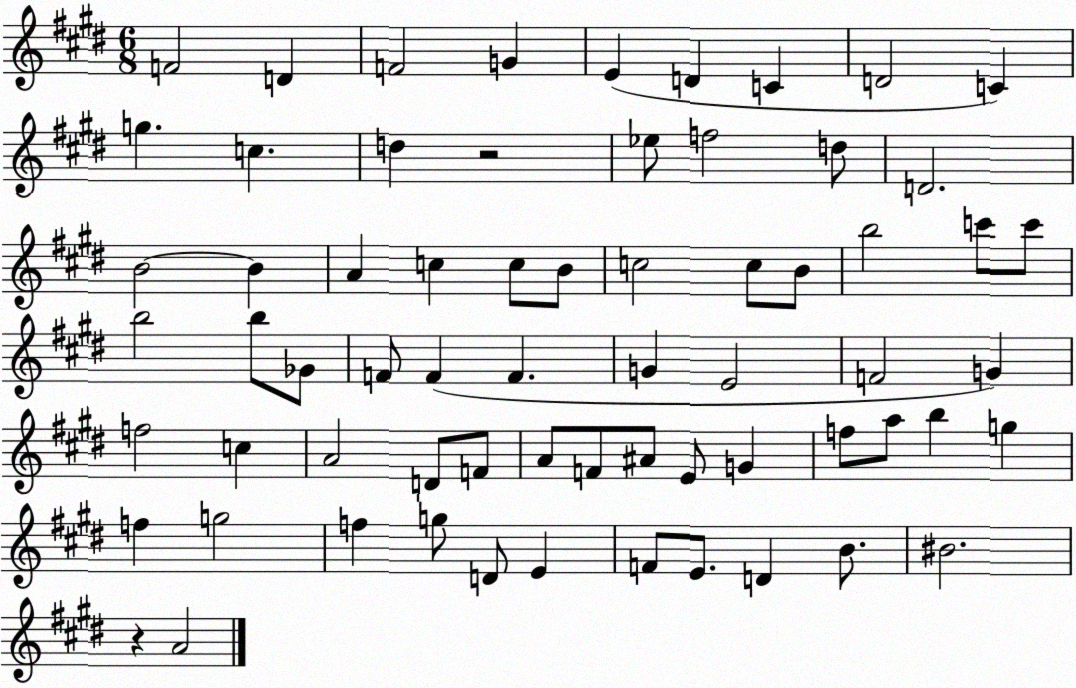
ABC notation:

X:1
T:
M:6/8
L:1/8
K:E
=F4 =D2 | =F4 =G2 | (E2 =D2 =C2 | =D4 =C2) |
=g3 =c3 | =d2 z4 | _e =f4 =d | =D6 |
B4- B2 | A2 =c2 =c B | =c4 =c B | b4 =c' =c' |
b4 b _G | =F (=F2 =F3 | =G2 E4 | =F4 =G2) |
=f4 =c2 | A4 =D =F | A =F ^A E =G2 | =f a b2 =g2 |
=f2 =g4 | =f2 =g =D E2 | =F E3/2 =D2 B3/2 | ^B6 |
z2 A4 |]